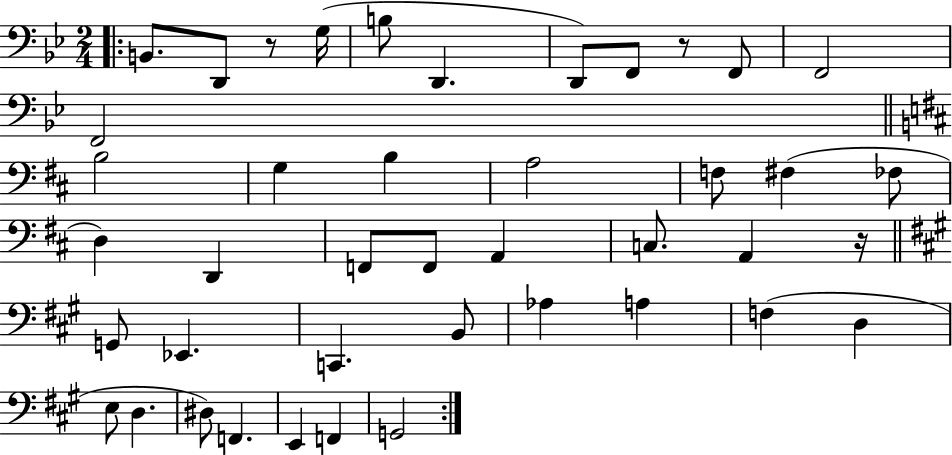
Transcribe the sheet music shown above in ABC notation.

X:1
T:
M:2/4
L:1/8
K:Bb clef=bass
|: =B,,3/2 D,, z (G,/2 | =B, D,,3 | D,,) F,, z F,, | F,,4 |
F,,4 ||
K:Bm clef=bass
B,4 | G,2 B,2 | A,4 | =F, (^F,2 _F, |
D,2) D,,2 | =F,, =F,, A,,2 | =C,3/2 A,,2 z/2 ||
K:A clef=bass
=G,, _E,,3 | =C,,3 B,, | _A,2 =A,2 | (=F,2 D,2 |
E, D,3 | ^D,) =F,,3 | E,,2 =F,,2 | =G,,4 :|